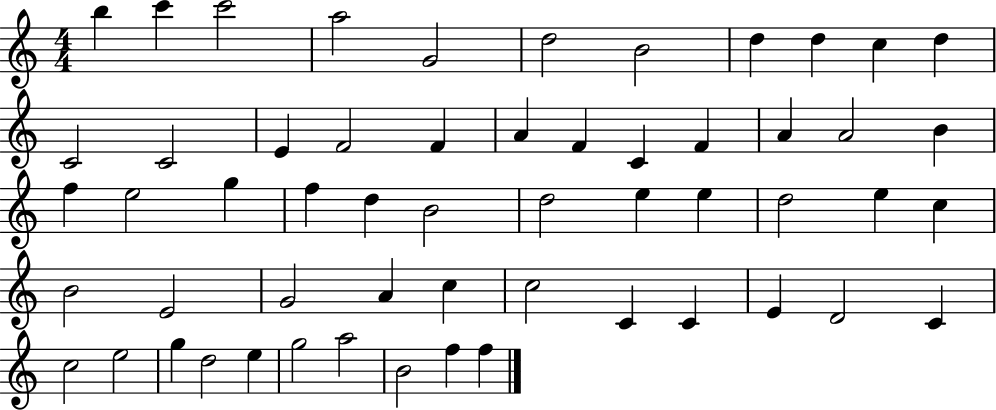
B5/q C6/q C6/h A5/h G4/h D5/h B4/h D5/q D5/q C5/q D5/q C4/h C4/h E4/q F4/h F4/q A4/q F4/q C4/q F4/q A4/q A4/h B4/q F5/q E5/h G5/q F5/q D5/q B4/h D5/h E5/q E5/q D5/h E5/q C5/q B4/h E4/h G4/h A4/q C5/q C5/h C4/q C4/q E4/q D4/h C4/q C5/h E5/h G5/q D5/h E5/q G5/h A5/h B4/h F5/q F5/q